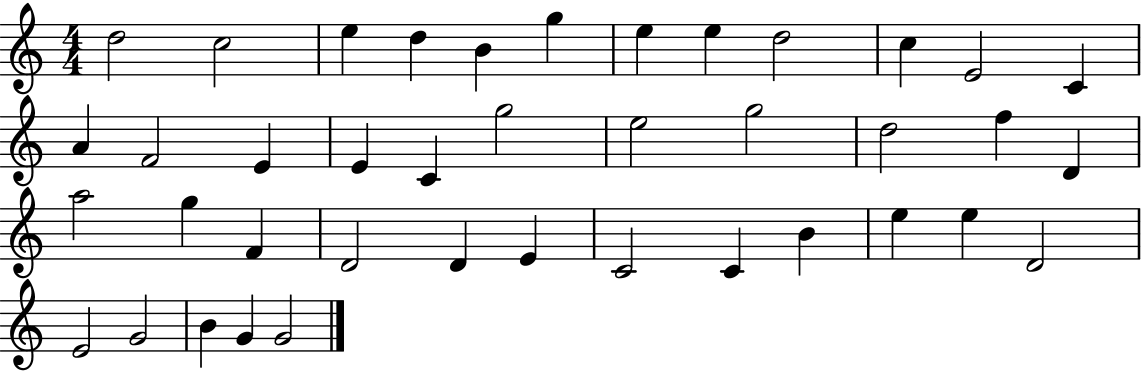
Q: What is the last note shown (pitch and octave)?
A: G4